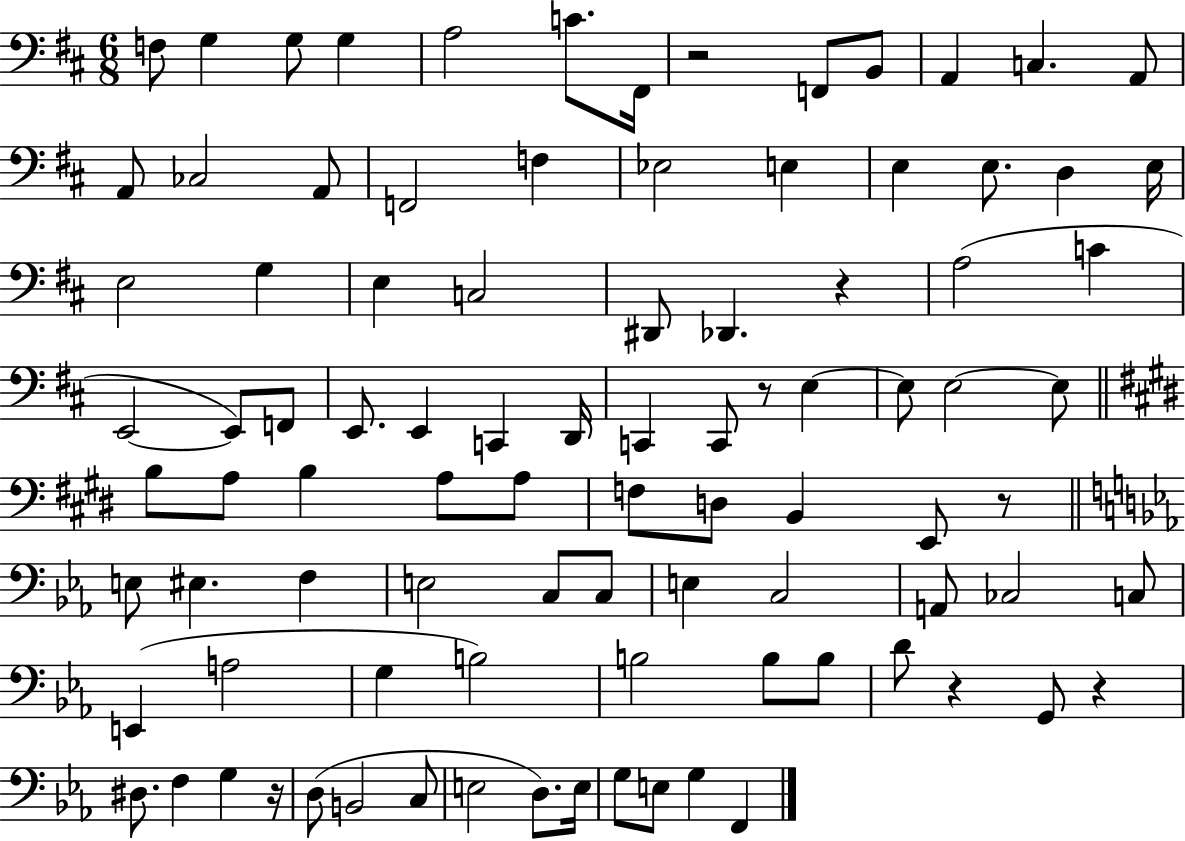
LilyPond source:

{
  \clef bass
  \numericTimeSignature
  \time 6/8
  \key d \major
  f8 g4 g8 g4 | a2 c'8. fis,16 | r2 f,8 b,8 | a,4 c4. a,8 | \break a,8 ces2 a,8 | f,2 f4 | ees2 e4 | e4 e8. d4 e16 | \break e2 g4 | e4 c2 | dis,8 des,4. r4 | a2( c'4 | \break e,2~ e,8) f,8 | e,8. e,4 c,4 d,16 | c,4 c,8 r8 e4~ | e8 e2~ e8 | \break \bar "||" \break \key e \major b8 a8 b4 a8 a8 | f8 d8 b,4 e,8 r8 | \bar "||" \break \key ees \major e8 eis4. f4 | e2 c8 c8 | e4 c2 | a,8 ces2 c8 | \break e,4( a2 | g4 b2) | b2 b8 b8 | d'8 r4 g,8 r4 | \break dis8. f4 g4 r16 | d8( b,2 c8 | e2 d8.) e16 | g8 e8 g4 f,4 | \break \bar "|."
}